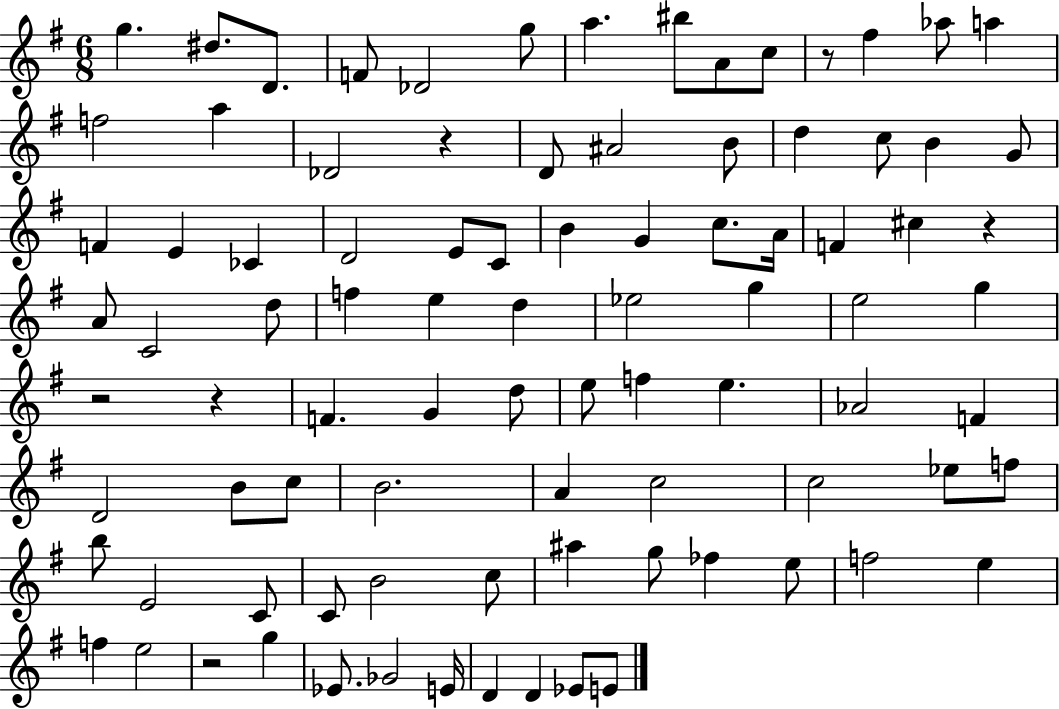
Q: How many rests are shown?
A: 6